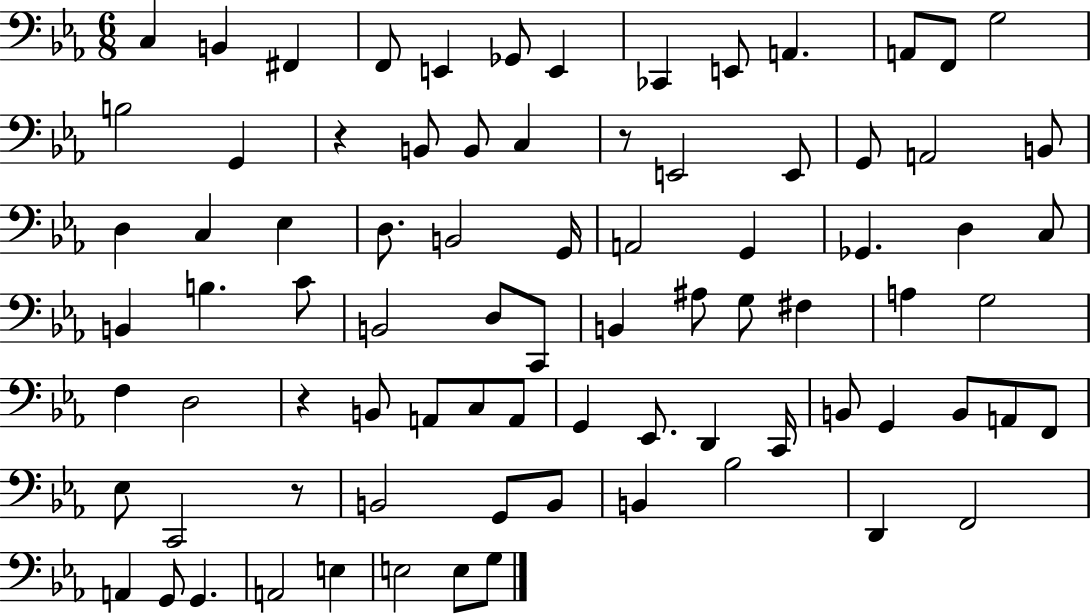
{
  \clef bass
  \numericTimeSignature
  \time 6/8
  \key ees \major
  c4 b,4 fis,4 | f,8 e,4 ges,8 e,4 | ces,4 e,8 a,4. | a,8 f,8 g2 | \break b2 g,4 | r4 b,8 b,8 c4 | r8 e,2 e,8 | g,8 a,2 b,8 | \break d4 c4 ees4 | d8. b,2 g,16 | a,2 g,4 | ges,4. d4 c8 | \break b,4 b4. c'8 | b,2 d8 c,8 | b,4 ais8 g8 fis4 | a4 g2 | \break f4 d2 | r4 b,8 a,8 c8 a,8 | g,4 ees,8. d,4 c,16 | b,8 g,4 b,8 a,8 f,8 | \break ees8 c,2 r8 | b,2 g,8 b,8 | b,4 bes2 | d,4 f,2 | \break a,4 g,8 g,4. | a,2 e4 | e2 e8 g8 | \bar "|."
}